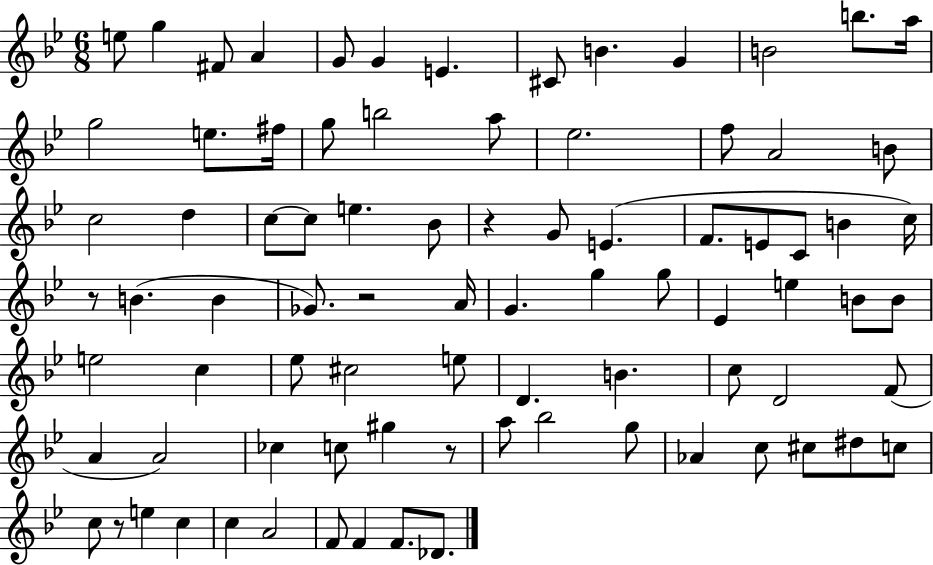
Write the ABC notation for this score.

X:1
T:
M:6/8
L:1/8
K:Bb
=e g2 ^F A2 | G G2 =E3 | ^C =B3 G2 | =B4 =b3/2 a/2 |
g4 =e3/2 ^f/2 | g =b4 a | e6 | f A4 =B |
c4 d2 | c- c =e3 B | z2 G (=E3 | F3/2 =E C =B2 c/2) |
z (=B3 =B2 | _G3/2) z4 A/2 | G3 g2 g | E2 =e2 =B =B |
=e4 c2 | e ^c4 =e | D3 =B3 | c D4 (F |
A2 A4) | _c2 =c ^g2 z | a b4 g | _A2 c ^c ^d =c |
c z =e2 c2 | c2 A4 | F F2 F3/2 _D3/2 |]